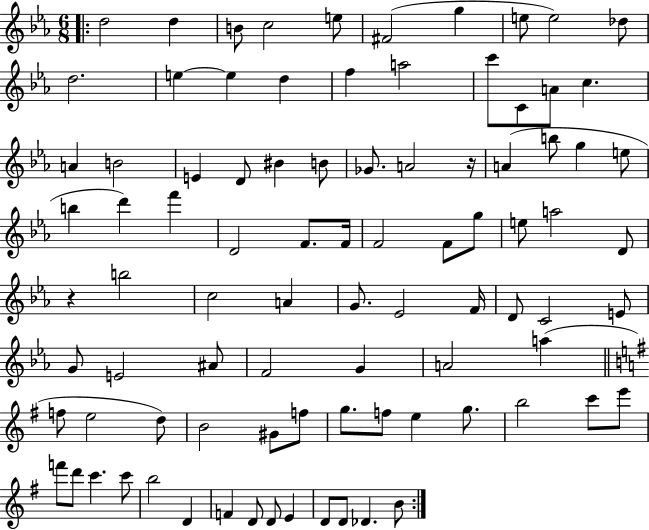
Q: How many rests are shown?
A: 2